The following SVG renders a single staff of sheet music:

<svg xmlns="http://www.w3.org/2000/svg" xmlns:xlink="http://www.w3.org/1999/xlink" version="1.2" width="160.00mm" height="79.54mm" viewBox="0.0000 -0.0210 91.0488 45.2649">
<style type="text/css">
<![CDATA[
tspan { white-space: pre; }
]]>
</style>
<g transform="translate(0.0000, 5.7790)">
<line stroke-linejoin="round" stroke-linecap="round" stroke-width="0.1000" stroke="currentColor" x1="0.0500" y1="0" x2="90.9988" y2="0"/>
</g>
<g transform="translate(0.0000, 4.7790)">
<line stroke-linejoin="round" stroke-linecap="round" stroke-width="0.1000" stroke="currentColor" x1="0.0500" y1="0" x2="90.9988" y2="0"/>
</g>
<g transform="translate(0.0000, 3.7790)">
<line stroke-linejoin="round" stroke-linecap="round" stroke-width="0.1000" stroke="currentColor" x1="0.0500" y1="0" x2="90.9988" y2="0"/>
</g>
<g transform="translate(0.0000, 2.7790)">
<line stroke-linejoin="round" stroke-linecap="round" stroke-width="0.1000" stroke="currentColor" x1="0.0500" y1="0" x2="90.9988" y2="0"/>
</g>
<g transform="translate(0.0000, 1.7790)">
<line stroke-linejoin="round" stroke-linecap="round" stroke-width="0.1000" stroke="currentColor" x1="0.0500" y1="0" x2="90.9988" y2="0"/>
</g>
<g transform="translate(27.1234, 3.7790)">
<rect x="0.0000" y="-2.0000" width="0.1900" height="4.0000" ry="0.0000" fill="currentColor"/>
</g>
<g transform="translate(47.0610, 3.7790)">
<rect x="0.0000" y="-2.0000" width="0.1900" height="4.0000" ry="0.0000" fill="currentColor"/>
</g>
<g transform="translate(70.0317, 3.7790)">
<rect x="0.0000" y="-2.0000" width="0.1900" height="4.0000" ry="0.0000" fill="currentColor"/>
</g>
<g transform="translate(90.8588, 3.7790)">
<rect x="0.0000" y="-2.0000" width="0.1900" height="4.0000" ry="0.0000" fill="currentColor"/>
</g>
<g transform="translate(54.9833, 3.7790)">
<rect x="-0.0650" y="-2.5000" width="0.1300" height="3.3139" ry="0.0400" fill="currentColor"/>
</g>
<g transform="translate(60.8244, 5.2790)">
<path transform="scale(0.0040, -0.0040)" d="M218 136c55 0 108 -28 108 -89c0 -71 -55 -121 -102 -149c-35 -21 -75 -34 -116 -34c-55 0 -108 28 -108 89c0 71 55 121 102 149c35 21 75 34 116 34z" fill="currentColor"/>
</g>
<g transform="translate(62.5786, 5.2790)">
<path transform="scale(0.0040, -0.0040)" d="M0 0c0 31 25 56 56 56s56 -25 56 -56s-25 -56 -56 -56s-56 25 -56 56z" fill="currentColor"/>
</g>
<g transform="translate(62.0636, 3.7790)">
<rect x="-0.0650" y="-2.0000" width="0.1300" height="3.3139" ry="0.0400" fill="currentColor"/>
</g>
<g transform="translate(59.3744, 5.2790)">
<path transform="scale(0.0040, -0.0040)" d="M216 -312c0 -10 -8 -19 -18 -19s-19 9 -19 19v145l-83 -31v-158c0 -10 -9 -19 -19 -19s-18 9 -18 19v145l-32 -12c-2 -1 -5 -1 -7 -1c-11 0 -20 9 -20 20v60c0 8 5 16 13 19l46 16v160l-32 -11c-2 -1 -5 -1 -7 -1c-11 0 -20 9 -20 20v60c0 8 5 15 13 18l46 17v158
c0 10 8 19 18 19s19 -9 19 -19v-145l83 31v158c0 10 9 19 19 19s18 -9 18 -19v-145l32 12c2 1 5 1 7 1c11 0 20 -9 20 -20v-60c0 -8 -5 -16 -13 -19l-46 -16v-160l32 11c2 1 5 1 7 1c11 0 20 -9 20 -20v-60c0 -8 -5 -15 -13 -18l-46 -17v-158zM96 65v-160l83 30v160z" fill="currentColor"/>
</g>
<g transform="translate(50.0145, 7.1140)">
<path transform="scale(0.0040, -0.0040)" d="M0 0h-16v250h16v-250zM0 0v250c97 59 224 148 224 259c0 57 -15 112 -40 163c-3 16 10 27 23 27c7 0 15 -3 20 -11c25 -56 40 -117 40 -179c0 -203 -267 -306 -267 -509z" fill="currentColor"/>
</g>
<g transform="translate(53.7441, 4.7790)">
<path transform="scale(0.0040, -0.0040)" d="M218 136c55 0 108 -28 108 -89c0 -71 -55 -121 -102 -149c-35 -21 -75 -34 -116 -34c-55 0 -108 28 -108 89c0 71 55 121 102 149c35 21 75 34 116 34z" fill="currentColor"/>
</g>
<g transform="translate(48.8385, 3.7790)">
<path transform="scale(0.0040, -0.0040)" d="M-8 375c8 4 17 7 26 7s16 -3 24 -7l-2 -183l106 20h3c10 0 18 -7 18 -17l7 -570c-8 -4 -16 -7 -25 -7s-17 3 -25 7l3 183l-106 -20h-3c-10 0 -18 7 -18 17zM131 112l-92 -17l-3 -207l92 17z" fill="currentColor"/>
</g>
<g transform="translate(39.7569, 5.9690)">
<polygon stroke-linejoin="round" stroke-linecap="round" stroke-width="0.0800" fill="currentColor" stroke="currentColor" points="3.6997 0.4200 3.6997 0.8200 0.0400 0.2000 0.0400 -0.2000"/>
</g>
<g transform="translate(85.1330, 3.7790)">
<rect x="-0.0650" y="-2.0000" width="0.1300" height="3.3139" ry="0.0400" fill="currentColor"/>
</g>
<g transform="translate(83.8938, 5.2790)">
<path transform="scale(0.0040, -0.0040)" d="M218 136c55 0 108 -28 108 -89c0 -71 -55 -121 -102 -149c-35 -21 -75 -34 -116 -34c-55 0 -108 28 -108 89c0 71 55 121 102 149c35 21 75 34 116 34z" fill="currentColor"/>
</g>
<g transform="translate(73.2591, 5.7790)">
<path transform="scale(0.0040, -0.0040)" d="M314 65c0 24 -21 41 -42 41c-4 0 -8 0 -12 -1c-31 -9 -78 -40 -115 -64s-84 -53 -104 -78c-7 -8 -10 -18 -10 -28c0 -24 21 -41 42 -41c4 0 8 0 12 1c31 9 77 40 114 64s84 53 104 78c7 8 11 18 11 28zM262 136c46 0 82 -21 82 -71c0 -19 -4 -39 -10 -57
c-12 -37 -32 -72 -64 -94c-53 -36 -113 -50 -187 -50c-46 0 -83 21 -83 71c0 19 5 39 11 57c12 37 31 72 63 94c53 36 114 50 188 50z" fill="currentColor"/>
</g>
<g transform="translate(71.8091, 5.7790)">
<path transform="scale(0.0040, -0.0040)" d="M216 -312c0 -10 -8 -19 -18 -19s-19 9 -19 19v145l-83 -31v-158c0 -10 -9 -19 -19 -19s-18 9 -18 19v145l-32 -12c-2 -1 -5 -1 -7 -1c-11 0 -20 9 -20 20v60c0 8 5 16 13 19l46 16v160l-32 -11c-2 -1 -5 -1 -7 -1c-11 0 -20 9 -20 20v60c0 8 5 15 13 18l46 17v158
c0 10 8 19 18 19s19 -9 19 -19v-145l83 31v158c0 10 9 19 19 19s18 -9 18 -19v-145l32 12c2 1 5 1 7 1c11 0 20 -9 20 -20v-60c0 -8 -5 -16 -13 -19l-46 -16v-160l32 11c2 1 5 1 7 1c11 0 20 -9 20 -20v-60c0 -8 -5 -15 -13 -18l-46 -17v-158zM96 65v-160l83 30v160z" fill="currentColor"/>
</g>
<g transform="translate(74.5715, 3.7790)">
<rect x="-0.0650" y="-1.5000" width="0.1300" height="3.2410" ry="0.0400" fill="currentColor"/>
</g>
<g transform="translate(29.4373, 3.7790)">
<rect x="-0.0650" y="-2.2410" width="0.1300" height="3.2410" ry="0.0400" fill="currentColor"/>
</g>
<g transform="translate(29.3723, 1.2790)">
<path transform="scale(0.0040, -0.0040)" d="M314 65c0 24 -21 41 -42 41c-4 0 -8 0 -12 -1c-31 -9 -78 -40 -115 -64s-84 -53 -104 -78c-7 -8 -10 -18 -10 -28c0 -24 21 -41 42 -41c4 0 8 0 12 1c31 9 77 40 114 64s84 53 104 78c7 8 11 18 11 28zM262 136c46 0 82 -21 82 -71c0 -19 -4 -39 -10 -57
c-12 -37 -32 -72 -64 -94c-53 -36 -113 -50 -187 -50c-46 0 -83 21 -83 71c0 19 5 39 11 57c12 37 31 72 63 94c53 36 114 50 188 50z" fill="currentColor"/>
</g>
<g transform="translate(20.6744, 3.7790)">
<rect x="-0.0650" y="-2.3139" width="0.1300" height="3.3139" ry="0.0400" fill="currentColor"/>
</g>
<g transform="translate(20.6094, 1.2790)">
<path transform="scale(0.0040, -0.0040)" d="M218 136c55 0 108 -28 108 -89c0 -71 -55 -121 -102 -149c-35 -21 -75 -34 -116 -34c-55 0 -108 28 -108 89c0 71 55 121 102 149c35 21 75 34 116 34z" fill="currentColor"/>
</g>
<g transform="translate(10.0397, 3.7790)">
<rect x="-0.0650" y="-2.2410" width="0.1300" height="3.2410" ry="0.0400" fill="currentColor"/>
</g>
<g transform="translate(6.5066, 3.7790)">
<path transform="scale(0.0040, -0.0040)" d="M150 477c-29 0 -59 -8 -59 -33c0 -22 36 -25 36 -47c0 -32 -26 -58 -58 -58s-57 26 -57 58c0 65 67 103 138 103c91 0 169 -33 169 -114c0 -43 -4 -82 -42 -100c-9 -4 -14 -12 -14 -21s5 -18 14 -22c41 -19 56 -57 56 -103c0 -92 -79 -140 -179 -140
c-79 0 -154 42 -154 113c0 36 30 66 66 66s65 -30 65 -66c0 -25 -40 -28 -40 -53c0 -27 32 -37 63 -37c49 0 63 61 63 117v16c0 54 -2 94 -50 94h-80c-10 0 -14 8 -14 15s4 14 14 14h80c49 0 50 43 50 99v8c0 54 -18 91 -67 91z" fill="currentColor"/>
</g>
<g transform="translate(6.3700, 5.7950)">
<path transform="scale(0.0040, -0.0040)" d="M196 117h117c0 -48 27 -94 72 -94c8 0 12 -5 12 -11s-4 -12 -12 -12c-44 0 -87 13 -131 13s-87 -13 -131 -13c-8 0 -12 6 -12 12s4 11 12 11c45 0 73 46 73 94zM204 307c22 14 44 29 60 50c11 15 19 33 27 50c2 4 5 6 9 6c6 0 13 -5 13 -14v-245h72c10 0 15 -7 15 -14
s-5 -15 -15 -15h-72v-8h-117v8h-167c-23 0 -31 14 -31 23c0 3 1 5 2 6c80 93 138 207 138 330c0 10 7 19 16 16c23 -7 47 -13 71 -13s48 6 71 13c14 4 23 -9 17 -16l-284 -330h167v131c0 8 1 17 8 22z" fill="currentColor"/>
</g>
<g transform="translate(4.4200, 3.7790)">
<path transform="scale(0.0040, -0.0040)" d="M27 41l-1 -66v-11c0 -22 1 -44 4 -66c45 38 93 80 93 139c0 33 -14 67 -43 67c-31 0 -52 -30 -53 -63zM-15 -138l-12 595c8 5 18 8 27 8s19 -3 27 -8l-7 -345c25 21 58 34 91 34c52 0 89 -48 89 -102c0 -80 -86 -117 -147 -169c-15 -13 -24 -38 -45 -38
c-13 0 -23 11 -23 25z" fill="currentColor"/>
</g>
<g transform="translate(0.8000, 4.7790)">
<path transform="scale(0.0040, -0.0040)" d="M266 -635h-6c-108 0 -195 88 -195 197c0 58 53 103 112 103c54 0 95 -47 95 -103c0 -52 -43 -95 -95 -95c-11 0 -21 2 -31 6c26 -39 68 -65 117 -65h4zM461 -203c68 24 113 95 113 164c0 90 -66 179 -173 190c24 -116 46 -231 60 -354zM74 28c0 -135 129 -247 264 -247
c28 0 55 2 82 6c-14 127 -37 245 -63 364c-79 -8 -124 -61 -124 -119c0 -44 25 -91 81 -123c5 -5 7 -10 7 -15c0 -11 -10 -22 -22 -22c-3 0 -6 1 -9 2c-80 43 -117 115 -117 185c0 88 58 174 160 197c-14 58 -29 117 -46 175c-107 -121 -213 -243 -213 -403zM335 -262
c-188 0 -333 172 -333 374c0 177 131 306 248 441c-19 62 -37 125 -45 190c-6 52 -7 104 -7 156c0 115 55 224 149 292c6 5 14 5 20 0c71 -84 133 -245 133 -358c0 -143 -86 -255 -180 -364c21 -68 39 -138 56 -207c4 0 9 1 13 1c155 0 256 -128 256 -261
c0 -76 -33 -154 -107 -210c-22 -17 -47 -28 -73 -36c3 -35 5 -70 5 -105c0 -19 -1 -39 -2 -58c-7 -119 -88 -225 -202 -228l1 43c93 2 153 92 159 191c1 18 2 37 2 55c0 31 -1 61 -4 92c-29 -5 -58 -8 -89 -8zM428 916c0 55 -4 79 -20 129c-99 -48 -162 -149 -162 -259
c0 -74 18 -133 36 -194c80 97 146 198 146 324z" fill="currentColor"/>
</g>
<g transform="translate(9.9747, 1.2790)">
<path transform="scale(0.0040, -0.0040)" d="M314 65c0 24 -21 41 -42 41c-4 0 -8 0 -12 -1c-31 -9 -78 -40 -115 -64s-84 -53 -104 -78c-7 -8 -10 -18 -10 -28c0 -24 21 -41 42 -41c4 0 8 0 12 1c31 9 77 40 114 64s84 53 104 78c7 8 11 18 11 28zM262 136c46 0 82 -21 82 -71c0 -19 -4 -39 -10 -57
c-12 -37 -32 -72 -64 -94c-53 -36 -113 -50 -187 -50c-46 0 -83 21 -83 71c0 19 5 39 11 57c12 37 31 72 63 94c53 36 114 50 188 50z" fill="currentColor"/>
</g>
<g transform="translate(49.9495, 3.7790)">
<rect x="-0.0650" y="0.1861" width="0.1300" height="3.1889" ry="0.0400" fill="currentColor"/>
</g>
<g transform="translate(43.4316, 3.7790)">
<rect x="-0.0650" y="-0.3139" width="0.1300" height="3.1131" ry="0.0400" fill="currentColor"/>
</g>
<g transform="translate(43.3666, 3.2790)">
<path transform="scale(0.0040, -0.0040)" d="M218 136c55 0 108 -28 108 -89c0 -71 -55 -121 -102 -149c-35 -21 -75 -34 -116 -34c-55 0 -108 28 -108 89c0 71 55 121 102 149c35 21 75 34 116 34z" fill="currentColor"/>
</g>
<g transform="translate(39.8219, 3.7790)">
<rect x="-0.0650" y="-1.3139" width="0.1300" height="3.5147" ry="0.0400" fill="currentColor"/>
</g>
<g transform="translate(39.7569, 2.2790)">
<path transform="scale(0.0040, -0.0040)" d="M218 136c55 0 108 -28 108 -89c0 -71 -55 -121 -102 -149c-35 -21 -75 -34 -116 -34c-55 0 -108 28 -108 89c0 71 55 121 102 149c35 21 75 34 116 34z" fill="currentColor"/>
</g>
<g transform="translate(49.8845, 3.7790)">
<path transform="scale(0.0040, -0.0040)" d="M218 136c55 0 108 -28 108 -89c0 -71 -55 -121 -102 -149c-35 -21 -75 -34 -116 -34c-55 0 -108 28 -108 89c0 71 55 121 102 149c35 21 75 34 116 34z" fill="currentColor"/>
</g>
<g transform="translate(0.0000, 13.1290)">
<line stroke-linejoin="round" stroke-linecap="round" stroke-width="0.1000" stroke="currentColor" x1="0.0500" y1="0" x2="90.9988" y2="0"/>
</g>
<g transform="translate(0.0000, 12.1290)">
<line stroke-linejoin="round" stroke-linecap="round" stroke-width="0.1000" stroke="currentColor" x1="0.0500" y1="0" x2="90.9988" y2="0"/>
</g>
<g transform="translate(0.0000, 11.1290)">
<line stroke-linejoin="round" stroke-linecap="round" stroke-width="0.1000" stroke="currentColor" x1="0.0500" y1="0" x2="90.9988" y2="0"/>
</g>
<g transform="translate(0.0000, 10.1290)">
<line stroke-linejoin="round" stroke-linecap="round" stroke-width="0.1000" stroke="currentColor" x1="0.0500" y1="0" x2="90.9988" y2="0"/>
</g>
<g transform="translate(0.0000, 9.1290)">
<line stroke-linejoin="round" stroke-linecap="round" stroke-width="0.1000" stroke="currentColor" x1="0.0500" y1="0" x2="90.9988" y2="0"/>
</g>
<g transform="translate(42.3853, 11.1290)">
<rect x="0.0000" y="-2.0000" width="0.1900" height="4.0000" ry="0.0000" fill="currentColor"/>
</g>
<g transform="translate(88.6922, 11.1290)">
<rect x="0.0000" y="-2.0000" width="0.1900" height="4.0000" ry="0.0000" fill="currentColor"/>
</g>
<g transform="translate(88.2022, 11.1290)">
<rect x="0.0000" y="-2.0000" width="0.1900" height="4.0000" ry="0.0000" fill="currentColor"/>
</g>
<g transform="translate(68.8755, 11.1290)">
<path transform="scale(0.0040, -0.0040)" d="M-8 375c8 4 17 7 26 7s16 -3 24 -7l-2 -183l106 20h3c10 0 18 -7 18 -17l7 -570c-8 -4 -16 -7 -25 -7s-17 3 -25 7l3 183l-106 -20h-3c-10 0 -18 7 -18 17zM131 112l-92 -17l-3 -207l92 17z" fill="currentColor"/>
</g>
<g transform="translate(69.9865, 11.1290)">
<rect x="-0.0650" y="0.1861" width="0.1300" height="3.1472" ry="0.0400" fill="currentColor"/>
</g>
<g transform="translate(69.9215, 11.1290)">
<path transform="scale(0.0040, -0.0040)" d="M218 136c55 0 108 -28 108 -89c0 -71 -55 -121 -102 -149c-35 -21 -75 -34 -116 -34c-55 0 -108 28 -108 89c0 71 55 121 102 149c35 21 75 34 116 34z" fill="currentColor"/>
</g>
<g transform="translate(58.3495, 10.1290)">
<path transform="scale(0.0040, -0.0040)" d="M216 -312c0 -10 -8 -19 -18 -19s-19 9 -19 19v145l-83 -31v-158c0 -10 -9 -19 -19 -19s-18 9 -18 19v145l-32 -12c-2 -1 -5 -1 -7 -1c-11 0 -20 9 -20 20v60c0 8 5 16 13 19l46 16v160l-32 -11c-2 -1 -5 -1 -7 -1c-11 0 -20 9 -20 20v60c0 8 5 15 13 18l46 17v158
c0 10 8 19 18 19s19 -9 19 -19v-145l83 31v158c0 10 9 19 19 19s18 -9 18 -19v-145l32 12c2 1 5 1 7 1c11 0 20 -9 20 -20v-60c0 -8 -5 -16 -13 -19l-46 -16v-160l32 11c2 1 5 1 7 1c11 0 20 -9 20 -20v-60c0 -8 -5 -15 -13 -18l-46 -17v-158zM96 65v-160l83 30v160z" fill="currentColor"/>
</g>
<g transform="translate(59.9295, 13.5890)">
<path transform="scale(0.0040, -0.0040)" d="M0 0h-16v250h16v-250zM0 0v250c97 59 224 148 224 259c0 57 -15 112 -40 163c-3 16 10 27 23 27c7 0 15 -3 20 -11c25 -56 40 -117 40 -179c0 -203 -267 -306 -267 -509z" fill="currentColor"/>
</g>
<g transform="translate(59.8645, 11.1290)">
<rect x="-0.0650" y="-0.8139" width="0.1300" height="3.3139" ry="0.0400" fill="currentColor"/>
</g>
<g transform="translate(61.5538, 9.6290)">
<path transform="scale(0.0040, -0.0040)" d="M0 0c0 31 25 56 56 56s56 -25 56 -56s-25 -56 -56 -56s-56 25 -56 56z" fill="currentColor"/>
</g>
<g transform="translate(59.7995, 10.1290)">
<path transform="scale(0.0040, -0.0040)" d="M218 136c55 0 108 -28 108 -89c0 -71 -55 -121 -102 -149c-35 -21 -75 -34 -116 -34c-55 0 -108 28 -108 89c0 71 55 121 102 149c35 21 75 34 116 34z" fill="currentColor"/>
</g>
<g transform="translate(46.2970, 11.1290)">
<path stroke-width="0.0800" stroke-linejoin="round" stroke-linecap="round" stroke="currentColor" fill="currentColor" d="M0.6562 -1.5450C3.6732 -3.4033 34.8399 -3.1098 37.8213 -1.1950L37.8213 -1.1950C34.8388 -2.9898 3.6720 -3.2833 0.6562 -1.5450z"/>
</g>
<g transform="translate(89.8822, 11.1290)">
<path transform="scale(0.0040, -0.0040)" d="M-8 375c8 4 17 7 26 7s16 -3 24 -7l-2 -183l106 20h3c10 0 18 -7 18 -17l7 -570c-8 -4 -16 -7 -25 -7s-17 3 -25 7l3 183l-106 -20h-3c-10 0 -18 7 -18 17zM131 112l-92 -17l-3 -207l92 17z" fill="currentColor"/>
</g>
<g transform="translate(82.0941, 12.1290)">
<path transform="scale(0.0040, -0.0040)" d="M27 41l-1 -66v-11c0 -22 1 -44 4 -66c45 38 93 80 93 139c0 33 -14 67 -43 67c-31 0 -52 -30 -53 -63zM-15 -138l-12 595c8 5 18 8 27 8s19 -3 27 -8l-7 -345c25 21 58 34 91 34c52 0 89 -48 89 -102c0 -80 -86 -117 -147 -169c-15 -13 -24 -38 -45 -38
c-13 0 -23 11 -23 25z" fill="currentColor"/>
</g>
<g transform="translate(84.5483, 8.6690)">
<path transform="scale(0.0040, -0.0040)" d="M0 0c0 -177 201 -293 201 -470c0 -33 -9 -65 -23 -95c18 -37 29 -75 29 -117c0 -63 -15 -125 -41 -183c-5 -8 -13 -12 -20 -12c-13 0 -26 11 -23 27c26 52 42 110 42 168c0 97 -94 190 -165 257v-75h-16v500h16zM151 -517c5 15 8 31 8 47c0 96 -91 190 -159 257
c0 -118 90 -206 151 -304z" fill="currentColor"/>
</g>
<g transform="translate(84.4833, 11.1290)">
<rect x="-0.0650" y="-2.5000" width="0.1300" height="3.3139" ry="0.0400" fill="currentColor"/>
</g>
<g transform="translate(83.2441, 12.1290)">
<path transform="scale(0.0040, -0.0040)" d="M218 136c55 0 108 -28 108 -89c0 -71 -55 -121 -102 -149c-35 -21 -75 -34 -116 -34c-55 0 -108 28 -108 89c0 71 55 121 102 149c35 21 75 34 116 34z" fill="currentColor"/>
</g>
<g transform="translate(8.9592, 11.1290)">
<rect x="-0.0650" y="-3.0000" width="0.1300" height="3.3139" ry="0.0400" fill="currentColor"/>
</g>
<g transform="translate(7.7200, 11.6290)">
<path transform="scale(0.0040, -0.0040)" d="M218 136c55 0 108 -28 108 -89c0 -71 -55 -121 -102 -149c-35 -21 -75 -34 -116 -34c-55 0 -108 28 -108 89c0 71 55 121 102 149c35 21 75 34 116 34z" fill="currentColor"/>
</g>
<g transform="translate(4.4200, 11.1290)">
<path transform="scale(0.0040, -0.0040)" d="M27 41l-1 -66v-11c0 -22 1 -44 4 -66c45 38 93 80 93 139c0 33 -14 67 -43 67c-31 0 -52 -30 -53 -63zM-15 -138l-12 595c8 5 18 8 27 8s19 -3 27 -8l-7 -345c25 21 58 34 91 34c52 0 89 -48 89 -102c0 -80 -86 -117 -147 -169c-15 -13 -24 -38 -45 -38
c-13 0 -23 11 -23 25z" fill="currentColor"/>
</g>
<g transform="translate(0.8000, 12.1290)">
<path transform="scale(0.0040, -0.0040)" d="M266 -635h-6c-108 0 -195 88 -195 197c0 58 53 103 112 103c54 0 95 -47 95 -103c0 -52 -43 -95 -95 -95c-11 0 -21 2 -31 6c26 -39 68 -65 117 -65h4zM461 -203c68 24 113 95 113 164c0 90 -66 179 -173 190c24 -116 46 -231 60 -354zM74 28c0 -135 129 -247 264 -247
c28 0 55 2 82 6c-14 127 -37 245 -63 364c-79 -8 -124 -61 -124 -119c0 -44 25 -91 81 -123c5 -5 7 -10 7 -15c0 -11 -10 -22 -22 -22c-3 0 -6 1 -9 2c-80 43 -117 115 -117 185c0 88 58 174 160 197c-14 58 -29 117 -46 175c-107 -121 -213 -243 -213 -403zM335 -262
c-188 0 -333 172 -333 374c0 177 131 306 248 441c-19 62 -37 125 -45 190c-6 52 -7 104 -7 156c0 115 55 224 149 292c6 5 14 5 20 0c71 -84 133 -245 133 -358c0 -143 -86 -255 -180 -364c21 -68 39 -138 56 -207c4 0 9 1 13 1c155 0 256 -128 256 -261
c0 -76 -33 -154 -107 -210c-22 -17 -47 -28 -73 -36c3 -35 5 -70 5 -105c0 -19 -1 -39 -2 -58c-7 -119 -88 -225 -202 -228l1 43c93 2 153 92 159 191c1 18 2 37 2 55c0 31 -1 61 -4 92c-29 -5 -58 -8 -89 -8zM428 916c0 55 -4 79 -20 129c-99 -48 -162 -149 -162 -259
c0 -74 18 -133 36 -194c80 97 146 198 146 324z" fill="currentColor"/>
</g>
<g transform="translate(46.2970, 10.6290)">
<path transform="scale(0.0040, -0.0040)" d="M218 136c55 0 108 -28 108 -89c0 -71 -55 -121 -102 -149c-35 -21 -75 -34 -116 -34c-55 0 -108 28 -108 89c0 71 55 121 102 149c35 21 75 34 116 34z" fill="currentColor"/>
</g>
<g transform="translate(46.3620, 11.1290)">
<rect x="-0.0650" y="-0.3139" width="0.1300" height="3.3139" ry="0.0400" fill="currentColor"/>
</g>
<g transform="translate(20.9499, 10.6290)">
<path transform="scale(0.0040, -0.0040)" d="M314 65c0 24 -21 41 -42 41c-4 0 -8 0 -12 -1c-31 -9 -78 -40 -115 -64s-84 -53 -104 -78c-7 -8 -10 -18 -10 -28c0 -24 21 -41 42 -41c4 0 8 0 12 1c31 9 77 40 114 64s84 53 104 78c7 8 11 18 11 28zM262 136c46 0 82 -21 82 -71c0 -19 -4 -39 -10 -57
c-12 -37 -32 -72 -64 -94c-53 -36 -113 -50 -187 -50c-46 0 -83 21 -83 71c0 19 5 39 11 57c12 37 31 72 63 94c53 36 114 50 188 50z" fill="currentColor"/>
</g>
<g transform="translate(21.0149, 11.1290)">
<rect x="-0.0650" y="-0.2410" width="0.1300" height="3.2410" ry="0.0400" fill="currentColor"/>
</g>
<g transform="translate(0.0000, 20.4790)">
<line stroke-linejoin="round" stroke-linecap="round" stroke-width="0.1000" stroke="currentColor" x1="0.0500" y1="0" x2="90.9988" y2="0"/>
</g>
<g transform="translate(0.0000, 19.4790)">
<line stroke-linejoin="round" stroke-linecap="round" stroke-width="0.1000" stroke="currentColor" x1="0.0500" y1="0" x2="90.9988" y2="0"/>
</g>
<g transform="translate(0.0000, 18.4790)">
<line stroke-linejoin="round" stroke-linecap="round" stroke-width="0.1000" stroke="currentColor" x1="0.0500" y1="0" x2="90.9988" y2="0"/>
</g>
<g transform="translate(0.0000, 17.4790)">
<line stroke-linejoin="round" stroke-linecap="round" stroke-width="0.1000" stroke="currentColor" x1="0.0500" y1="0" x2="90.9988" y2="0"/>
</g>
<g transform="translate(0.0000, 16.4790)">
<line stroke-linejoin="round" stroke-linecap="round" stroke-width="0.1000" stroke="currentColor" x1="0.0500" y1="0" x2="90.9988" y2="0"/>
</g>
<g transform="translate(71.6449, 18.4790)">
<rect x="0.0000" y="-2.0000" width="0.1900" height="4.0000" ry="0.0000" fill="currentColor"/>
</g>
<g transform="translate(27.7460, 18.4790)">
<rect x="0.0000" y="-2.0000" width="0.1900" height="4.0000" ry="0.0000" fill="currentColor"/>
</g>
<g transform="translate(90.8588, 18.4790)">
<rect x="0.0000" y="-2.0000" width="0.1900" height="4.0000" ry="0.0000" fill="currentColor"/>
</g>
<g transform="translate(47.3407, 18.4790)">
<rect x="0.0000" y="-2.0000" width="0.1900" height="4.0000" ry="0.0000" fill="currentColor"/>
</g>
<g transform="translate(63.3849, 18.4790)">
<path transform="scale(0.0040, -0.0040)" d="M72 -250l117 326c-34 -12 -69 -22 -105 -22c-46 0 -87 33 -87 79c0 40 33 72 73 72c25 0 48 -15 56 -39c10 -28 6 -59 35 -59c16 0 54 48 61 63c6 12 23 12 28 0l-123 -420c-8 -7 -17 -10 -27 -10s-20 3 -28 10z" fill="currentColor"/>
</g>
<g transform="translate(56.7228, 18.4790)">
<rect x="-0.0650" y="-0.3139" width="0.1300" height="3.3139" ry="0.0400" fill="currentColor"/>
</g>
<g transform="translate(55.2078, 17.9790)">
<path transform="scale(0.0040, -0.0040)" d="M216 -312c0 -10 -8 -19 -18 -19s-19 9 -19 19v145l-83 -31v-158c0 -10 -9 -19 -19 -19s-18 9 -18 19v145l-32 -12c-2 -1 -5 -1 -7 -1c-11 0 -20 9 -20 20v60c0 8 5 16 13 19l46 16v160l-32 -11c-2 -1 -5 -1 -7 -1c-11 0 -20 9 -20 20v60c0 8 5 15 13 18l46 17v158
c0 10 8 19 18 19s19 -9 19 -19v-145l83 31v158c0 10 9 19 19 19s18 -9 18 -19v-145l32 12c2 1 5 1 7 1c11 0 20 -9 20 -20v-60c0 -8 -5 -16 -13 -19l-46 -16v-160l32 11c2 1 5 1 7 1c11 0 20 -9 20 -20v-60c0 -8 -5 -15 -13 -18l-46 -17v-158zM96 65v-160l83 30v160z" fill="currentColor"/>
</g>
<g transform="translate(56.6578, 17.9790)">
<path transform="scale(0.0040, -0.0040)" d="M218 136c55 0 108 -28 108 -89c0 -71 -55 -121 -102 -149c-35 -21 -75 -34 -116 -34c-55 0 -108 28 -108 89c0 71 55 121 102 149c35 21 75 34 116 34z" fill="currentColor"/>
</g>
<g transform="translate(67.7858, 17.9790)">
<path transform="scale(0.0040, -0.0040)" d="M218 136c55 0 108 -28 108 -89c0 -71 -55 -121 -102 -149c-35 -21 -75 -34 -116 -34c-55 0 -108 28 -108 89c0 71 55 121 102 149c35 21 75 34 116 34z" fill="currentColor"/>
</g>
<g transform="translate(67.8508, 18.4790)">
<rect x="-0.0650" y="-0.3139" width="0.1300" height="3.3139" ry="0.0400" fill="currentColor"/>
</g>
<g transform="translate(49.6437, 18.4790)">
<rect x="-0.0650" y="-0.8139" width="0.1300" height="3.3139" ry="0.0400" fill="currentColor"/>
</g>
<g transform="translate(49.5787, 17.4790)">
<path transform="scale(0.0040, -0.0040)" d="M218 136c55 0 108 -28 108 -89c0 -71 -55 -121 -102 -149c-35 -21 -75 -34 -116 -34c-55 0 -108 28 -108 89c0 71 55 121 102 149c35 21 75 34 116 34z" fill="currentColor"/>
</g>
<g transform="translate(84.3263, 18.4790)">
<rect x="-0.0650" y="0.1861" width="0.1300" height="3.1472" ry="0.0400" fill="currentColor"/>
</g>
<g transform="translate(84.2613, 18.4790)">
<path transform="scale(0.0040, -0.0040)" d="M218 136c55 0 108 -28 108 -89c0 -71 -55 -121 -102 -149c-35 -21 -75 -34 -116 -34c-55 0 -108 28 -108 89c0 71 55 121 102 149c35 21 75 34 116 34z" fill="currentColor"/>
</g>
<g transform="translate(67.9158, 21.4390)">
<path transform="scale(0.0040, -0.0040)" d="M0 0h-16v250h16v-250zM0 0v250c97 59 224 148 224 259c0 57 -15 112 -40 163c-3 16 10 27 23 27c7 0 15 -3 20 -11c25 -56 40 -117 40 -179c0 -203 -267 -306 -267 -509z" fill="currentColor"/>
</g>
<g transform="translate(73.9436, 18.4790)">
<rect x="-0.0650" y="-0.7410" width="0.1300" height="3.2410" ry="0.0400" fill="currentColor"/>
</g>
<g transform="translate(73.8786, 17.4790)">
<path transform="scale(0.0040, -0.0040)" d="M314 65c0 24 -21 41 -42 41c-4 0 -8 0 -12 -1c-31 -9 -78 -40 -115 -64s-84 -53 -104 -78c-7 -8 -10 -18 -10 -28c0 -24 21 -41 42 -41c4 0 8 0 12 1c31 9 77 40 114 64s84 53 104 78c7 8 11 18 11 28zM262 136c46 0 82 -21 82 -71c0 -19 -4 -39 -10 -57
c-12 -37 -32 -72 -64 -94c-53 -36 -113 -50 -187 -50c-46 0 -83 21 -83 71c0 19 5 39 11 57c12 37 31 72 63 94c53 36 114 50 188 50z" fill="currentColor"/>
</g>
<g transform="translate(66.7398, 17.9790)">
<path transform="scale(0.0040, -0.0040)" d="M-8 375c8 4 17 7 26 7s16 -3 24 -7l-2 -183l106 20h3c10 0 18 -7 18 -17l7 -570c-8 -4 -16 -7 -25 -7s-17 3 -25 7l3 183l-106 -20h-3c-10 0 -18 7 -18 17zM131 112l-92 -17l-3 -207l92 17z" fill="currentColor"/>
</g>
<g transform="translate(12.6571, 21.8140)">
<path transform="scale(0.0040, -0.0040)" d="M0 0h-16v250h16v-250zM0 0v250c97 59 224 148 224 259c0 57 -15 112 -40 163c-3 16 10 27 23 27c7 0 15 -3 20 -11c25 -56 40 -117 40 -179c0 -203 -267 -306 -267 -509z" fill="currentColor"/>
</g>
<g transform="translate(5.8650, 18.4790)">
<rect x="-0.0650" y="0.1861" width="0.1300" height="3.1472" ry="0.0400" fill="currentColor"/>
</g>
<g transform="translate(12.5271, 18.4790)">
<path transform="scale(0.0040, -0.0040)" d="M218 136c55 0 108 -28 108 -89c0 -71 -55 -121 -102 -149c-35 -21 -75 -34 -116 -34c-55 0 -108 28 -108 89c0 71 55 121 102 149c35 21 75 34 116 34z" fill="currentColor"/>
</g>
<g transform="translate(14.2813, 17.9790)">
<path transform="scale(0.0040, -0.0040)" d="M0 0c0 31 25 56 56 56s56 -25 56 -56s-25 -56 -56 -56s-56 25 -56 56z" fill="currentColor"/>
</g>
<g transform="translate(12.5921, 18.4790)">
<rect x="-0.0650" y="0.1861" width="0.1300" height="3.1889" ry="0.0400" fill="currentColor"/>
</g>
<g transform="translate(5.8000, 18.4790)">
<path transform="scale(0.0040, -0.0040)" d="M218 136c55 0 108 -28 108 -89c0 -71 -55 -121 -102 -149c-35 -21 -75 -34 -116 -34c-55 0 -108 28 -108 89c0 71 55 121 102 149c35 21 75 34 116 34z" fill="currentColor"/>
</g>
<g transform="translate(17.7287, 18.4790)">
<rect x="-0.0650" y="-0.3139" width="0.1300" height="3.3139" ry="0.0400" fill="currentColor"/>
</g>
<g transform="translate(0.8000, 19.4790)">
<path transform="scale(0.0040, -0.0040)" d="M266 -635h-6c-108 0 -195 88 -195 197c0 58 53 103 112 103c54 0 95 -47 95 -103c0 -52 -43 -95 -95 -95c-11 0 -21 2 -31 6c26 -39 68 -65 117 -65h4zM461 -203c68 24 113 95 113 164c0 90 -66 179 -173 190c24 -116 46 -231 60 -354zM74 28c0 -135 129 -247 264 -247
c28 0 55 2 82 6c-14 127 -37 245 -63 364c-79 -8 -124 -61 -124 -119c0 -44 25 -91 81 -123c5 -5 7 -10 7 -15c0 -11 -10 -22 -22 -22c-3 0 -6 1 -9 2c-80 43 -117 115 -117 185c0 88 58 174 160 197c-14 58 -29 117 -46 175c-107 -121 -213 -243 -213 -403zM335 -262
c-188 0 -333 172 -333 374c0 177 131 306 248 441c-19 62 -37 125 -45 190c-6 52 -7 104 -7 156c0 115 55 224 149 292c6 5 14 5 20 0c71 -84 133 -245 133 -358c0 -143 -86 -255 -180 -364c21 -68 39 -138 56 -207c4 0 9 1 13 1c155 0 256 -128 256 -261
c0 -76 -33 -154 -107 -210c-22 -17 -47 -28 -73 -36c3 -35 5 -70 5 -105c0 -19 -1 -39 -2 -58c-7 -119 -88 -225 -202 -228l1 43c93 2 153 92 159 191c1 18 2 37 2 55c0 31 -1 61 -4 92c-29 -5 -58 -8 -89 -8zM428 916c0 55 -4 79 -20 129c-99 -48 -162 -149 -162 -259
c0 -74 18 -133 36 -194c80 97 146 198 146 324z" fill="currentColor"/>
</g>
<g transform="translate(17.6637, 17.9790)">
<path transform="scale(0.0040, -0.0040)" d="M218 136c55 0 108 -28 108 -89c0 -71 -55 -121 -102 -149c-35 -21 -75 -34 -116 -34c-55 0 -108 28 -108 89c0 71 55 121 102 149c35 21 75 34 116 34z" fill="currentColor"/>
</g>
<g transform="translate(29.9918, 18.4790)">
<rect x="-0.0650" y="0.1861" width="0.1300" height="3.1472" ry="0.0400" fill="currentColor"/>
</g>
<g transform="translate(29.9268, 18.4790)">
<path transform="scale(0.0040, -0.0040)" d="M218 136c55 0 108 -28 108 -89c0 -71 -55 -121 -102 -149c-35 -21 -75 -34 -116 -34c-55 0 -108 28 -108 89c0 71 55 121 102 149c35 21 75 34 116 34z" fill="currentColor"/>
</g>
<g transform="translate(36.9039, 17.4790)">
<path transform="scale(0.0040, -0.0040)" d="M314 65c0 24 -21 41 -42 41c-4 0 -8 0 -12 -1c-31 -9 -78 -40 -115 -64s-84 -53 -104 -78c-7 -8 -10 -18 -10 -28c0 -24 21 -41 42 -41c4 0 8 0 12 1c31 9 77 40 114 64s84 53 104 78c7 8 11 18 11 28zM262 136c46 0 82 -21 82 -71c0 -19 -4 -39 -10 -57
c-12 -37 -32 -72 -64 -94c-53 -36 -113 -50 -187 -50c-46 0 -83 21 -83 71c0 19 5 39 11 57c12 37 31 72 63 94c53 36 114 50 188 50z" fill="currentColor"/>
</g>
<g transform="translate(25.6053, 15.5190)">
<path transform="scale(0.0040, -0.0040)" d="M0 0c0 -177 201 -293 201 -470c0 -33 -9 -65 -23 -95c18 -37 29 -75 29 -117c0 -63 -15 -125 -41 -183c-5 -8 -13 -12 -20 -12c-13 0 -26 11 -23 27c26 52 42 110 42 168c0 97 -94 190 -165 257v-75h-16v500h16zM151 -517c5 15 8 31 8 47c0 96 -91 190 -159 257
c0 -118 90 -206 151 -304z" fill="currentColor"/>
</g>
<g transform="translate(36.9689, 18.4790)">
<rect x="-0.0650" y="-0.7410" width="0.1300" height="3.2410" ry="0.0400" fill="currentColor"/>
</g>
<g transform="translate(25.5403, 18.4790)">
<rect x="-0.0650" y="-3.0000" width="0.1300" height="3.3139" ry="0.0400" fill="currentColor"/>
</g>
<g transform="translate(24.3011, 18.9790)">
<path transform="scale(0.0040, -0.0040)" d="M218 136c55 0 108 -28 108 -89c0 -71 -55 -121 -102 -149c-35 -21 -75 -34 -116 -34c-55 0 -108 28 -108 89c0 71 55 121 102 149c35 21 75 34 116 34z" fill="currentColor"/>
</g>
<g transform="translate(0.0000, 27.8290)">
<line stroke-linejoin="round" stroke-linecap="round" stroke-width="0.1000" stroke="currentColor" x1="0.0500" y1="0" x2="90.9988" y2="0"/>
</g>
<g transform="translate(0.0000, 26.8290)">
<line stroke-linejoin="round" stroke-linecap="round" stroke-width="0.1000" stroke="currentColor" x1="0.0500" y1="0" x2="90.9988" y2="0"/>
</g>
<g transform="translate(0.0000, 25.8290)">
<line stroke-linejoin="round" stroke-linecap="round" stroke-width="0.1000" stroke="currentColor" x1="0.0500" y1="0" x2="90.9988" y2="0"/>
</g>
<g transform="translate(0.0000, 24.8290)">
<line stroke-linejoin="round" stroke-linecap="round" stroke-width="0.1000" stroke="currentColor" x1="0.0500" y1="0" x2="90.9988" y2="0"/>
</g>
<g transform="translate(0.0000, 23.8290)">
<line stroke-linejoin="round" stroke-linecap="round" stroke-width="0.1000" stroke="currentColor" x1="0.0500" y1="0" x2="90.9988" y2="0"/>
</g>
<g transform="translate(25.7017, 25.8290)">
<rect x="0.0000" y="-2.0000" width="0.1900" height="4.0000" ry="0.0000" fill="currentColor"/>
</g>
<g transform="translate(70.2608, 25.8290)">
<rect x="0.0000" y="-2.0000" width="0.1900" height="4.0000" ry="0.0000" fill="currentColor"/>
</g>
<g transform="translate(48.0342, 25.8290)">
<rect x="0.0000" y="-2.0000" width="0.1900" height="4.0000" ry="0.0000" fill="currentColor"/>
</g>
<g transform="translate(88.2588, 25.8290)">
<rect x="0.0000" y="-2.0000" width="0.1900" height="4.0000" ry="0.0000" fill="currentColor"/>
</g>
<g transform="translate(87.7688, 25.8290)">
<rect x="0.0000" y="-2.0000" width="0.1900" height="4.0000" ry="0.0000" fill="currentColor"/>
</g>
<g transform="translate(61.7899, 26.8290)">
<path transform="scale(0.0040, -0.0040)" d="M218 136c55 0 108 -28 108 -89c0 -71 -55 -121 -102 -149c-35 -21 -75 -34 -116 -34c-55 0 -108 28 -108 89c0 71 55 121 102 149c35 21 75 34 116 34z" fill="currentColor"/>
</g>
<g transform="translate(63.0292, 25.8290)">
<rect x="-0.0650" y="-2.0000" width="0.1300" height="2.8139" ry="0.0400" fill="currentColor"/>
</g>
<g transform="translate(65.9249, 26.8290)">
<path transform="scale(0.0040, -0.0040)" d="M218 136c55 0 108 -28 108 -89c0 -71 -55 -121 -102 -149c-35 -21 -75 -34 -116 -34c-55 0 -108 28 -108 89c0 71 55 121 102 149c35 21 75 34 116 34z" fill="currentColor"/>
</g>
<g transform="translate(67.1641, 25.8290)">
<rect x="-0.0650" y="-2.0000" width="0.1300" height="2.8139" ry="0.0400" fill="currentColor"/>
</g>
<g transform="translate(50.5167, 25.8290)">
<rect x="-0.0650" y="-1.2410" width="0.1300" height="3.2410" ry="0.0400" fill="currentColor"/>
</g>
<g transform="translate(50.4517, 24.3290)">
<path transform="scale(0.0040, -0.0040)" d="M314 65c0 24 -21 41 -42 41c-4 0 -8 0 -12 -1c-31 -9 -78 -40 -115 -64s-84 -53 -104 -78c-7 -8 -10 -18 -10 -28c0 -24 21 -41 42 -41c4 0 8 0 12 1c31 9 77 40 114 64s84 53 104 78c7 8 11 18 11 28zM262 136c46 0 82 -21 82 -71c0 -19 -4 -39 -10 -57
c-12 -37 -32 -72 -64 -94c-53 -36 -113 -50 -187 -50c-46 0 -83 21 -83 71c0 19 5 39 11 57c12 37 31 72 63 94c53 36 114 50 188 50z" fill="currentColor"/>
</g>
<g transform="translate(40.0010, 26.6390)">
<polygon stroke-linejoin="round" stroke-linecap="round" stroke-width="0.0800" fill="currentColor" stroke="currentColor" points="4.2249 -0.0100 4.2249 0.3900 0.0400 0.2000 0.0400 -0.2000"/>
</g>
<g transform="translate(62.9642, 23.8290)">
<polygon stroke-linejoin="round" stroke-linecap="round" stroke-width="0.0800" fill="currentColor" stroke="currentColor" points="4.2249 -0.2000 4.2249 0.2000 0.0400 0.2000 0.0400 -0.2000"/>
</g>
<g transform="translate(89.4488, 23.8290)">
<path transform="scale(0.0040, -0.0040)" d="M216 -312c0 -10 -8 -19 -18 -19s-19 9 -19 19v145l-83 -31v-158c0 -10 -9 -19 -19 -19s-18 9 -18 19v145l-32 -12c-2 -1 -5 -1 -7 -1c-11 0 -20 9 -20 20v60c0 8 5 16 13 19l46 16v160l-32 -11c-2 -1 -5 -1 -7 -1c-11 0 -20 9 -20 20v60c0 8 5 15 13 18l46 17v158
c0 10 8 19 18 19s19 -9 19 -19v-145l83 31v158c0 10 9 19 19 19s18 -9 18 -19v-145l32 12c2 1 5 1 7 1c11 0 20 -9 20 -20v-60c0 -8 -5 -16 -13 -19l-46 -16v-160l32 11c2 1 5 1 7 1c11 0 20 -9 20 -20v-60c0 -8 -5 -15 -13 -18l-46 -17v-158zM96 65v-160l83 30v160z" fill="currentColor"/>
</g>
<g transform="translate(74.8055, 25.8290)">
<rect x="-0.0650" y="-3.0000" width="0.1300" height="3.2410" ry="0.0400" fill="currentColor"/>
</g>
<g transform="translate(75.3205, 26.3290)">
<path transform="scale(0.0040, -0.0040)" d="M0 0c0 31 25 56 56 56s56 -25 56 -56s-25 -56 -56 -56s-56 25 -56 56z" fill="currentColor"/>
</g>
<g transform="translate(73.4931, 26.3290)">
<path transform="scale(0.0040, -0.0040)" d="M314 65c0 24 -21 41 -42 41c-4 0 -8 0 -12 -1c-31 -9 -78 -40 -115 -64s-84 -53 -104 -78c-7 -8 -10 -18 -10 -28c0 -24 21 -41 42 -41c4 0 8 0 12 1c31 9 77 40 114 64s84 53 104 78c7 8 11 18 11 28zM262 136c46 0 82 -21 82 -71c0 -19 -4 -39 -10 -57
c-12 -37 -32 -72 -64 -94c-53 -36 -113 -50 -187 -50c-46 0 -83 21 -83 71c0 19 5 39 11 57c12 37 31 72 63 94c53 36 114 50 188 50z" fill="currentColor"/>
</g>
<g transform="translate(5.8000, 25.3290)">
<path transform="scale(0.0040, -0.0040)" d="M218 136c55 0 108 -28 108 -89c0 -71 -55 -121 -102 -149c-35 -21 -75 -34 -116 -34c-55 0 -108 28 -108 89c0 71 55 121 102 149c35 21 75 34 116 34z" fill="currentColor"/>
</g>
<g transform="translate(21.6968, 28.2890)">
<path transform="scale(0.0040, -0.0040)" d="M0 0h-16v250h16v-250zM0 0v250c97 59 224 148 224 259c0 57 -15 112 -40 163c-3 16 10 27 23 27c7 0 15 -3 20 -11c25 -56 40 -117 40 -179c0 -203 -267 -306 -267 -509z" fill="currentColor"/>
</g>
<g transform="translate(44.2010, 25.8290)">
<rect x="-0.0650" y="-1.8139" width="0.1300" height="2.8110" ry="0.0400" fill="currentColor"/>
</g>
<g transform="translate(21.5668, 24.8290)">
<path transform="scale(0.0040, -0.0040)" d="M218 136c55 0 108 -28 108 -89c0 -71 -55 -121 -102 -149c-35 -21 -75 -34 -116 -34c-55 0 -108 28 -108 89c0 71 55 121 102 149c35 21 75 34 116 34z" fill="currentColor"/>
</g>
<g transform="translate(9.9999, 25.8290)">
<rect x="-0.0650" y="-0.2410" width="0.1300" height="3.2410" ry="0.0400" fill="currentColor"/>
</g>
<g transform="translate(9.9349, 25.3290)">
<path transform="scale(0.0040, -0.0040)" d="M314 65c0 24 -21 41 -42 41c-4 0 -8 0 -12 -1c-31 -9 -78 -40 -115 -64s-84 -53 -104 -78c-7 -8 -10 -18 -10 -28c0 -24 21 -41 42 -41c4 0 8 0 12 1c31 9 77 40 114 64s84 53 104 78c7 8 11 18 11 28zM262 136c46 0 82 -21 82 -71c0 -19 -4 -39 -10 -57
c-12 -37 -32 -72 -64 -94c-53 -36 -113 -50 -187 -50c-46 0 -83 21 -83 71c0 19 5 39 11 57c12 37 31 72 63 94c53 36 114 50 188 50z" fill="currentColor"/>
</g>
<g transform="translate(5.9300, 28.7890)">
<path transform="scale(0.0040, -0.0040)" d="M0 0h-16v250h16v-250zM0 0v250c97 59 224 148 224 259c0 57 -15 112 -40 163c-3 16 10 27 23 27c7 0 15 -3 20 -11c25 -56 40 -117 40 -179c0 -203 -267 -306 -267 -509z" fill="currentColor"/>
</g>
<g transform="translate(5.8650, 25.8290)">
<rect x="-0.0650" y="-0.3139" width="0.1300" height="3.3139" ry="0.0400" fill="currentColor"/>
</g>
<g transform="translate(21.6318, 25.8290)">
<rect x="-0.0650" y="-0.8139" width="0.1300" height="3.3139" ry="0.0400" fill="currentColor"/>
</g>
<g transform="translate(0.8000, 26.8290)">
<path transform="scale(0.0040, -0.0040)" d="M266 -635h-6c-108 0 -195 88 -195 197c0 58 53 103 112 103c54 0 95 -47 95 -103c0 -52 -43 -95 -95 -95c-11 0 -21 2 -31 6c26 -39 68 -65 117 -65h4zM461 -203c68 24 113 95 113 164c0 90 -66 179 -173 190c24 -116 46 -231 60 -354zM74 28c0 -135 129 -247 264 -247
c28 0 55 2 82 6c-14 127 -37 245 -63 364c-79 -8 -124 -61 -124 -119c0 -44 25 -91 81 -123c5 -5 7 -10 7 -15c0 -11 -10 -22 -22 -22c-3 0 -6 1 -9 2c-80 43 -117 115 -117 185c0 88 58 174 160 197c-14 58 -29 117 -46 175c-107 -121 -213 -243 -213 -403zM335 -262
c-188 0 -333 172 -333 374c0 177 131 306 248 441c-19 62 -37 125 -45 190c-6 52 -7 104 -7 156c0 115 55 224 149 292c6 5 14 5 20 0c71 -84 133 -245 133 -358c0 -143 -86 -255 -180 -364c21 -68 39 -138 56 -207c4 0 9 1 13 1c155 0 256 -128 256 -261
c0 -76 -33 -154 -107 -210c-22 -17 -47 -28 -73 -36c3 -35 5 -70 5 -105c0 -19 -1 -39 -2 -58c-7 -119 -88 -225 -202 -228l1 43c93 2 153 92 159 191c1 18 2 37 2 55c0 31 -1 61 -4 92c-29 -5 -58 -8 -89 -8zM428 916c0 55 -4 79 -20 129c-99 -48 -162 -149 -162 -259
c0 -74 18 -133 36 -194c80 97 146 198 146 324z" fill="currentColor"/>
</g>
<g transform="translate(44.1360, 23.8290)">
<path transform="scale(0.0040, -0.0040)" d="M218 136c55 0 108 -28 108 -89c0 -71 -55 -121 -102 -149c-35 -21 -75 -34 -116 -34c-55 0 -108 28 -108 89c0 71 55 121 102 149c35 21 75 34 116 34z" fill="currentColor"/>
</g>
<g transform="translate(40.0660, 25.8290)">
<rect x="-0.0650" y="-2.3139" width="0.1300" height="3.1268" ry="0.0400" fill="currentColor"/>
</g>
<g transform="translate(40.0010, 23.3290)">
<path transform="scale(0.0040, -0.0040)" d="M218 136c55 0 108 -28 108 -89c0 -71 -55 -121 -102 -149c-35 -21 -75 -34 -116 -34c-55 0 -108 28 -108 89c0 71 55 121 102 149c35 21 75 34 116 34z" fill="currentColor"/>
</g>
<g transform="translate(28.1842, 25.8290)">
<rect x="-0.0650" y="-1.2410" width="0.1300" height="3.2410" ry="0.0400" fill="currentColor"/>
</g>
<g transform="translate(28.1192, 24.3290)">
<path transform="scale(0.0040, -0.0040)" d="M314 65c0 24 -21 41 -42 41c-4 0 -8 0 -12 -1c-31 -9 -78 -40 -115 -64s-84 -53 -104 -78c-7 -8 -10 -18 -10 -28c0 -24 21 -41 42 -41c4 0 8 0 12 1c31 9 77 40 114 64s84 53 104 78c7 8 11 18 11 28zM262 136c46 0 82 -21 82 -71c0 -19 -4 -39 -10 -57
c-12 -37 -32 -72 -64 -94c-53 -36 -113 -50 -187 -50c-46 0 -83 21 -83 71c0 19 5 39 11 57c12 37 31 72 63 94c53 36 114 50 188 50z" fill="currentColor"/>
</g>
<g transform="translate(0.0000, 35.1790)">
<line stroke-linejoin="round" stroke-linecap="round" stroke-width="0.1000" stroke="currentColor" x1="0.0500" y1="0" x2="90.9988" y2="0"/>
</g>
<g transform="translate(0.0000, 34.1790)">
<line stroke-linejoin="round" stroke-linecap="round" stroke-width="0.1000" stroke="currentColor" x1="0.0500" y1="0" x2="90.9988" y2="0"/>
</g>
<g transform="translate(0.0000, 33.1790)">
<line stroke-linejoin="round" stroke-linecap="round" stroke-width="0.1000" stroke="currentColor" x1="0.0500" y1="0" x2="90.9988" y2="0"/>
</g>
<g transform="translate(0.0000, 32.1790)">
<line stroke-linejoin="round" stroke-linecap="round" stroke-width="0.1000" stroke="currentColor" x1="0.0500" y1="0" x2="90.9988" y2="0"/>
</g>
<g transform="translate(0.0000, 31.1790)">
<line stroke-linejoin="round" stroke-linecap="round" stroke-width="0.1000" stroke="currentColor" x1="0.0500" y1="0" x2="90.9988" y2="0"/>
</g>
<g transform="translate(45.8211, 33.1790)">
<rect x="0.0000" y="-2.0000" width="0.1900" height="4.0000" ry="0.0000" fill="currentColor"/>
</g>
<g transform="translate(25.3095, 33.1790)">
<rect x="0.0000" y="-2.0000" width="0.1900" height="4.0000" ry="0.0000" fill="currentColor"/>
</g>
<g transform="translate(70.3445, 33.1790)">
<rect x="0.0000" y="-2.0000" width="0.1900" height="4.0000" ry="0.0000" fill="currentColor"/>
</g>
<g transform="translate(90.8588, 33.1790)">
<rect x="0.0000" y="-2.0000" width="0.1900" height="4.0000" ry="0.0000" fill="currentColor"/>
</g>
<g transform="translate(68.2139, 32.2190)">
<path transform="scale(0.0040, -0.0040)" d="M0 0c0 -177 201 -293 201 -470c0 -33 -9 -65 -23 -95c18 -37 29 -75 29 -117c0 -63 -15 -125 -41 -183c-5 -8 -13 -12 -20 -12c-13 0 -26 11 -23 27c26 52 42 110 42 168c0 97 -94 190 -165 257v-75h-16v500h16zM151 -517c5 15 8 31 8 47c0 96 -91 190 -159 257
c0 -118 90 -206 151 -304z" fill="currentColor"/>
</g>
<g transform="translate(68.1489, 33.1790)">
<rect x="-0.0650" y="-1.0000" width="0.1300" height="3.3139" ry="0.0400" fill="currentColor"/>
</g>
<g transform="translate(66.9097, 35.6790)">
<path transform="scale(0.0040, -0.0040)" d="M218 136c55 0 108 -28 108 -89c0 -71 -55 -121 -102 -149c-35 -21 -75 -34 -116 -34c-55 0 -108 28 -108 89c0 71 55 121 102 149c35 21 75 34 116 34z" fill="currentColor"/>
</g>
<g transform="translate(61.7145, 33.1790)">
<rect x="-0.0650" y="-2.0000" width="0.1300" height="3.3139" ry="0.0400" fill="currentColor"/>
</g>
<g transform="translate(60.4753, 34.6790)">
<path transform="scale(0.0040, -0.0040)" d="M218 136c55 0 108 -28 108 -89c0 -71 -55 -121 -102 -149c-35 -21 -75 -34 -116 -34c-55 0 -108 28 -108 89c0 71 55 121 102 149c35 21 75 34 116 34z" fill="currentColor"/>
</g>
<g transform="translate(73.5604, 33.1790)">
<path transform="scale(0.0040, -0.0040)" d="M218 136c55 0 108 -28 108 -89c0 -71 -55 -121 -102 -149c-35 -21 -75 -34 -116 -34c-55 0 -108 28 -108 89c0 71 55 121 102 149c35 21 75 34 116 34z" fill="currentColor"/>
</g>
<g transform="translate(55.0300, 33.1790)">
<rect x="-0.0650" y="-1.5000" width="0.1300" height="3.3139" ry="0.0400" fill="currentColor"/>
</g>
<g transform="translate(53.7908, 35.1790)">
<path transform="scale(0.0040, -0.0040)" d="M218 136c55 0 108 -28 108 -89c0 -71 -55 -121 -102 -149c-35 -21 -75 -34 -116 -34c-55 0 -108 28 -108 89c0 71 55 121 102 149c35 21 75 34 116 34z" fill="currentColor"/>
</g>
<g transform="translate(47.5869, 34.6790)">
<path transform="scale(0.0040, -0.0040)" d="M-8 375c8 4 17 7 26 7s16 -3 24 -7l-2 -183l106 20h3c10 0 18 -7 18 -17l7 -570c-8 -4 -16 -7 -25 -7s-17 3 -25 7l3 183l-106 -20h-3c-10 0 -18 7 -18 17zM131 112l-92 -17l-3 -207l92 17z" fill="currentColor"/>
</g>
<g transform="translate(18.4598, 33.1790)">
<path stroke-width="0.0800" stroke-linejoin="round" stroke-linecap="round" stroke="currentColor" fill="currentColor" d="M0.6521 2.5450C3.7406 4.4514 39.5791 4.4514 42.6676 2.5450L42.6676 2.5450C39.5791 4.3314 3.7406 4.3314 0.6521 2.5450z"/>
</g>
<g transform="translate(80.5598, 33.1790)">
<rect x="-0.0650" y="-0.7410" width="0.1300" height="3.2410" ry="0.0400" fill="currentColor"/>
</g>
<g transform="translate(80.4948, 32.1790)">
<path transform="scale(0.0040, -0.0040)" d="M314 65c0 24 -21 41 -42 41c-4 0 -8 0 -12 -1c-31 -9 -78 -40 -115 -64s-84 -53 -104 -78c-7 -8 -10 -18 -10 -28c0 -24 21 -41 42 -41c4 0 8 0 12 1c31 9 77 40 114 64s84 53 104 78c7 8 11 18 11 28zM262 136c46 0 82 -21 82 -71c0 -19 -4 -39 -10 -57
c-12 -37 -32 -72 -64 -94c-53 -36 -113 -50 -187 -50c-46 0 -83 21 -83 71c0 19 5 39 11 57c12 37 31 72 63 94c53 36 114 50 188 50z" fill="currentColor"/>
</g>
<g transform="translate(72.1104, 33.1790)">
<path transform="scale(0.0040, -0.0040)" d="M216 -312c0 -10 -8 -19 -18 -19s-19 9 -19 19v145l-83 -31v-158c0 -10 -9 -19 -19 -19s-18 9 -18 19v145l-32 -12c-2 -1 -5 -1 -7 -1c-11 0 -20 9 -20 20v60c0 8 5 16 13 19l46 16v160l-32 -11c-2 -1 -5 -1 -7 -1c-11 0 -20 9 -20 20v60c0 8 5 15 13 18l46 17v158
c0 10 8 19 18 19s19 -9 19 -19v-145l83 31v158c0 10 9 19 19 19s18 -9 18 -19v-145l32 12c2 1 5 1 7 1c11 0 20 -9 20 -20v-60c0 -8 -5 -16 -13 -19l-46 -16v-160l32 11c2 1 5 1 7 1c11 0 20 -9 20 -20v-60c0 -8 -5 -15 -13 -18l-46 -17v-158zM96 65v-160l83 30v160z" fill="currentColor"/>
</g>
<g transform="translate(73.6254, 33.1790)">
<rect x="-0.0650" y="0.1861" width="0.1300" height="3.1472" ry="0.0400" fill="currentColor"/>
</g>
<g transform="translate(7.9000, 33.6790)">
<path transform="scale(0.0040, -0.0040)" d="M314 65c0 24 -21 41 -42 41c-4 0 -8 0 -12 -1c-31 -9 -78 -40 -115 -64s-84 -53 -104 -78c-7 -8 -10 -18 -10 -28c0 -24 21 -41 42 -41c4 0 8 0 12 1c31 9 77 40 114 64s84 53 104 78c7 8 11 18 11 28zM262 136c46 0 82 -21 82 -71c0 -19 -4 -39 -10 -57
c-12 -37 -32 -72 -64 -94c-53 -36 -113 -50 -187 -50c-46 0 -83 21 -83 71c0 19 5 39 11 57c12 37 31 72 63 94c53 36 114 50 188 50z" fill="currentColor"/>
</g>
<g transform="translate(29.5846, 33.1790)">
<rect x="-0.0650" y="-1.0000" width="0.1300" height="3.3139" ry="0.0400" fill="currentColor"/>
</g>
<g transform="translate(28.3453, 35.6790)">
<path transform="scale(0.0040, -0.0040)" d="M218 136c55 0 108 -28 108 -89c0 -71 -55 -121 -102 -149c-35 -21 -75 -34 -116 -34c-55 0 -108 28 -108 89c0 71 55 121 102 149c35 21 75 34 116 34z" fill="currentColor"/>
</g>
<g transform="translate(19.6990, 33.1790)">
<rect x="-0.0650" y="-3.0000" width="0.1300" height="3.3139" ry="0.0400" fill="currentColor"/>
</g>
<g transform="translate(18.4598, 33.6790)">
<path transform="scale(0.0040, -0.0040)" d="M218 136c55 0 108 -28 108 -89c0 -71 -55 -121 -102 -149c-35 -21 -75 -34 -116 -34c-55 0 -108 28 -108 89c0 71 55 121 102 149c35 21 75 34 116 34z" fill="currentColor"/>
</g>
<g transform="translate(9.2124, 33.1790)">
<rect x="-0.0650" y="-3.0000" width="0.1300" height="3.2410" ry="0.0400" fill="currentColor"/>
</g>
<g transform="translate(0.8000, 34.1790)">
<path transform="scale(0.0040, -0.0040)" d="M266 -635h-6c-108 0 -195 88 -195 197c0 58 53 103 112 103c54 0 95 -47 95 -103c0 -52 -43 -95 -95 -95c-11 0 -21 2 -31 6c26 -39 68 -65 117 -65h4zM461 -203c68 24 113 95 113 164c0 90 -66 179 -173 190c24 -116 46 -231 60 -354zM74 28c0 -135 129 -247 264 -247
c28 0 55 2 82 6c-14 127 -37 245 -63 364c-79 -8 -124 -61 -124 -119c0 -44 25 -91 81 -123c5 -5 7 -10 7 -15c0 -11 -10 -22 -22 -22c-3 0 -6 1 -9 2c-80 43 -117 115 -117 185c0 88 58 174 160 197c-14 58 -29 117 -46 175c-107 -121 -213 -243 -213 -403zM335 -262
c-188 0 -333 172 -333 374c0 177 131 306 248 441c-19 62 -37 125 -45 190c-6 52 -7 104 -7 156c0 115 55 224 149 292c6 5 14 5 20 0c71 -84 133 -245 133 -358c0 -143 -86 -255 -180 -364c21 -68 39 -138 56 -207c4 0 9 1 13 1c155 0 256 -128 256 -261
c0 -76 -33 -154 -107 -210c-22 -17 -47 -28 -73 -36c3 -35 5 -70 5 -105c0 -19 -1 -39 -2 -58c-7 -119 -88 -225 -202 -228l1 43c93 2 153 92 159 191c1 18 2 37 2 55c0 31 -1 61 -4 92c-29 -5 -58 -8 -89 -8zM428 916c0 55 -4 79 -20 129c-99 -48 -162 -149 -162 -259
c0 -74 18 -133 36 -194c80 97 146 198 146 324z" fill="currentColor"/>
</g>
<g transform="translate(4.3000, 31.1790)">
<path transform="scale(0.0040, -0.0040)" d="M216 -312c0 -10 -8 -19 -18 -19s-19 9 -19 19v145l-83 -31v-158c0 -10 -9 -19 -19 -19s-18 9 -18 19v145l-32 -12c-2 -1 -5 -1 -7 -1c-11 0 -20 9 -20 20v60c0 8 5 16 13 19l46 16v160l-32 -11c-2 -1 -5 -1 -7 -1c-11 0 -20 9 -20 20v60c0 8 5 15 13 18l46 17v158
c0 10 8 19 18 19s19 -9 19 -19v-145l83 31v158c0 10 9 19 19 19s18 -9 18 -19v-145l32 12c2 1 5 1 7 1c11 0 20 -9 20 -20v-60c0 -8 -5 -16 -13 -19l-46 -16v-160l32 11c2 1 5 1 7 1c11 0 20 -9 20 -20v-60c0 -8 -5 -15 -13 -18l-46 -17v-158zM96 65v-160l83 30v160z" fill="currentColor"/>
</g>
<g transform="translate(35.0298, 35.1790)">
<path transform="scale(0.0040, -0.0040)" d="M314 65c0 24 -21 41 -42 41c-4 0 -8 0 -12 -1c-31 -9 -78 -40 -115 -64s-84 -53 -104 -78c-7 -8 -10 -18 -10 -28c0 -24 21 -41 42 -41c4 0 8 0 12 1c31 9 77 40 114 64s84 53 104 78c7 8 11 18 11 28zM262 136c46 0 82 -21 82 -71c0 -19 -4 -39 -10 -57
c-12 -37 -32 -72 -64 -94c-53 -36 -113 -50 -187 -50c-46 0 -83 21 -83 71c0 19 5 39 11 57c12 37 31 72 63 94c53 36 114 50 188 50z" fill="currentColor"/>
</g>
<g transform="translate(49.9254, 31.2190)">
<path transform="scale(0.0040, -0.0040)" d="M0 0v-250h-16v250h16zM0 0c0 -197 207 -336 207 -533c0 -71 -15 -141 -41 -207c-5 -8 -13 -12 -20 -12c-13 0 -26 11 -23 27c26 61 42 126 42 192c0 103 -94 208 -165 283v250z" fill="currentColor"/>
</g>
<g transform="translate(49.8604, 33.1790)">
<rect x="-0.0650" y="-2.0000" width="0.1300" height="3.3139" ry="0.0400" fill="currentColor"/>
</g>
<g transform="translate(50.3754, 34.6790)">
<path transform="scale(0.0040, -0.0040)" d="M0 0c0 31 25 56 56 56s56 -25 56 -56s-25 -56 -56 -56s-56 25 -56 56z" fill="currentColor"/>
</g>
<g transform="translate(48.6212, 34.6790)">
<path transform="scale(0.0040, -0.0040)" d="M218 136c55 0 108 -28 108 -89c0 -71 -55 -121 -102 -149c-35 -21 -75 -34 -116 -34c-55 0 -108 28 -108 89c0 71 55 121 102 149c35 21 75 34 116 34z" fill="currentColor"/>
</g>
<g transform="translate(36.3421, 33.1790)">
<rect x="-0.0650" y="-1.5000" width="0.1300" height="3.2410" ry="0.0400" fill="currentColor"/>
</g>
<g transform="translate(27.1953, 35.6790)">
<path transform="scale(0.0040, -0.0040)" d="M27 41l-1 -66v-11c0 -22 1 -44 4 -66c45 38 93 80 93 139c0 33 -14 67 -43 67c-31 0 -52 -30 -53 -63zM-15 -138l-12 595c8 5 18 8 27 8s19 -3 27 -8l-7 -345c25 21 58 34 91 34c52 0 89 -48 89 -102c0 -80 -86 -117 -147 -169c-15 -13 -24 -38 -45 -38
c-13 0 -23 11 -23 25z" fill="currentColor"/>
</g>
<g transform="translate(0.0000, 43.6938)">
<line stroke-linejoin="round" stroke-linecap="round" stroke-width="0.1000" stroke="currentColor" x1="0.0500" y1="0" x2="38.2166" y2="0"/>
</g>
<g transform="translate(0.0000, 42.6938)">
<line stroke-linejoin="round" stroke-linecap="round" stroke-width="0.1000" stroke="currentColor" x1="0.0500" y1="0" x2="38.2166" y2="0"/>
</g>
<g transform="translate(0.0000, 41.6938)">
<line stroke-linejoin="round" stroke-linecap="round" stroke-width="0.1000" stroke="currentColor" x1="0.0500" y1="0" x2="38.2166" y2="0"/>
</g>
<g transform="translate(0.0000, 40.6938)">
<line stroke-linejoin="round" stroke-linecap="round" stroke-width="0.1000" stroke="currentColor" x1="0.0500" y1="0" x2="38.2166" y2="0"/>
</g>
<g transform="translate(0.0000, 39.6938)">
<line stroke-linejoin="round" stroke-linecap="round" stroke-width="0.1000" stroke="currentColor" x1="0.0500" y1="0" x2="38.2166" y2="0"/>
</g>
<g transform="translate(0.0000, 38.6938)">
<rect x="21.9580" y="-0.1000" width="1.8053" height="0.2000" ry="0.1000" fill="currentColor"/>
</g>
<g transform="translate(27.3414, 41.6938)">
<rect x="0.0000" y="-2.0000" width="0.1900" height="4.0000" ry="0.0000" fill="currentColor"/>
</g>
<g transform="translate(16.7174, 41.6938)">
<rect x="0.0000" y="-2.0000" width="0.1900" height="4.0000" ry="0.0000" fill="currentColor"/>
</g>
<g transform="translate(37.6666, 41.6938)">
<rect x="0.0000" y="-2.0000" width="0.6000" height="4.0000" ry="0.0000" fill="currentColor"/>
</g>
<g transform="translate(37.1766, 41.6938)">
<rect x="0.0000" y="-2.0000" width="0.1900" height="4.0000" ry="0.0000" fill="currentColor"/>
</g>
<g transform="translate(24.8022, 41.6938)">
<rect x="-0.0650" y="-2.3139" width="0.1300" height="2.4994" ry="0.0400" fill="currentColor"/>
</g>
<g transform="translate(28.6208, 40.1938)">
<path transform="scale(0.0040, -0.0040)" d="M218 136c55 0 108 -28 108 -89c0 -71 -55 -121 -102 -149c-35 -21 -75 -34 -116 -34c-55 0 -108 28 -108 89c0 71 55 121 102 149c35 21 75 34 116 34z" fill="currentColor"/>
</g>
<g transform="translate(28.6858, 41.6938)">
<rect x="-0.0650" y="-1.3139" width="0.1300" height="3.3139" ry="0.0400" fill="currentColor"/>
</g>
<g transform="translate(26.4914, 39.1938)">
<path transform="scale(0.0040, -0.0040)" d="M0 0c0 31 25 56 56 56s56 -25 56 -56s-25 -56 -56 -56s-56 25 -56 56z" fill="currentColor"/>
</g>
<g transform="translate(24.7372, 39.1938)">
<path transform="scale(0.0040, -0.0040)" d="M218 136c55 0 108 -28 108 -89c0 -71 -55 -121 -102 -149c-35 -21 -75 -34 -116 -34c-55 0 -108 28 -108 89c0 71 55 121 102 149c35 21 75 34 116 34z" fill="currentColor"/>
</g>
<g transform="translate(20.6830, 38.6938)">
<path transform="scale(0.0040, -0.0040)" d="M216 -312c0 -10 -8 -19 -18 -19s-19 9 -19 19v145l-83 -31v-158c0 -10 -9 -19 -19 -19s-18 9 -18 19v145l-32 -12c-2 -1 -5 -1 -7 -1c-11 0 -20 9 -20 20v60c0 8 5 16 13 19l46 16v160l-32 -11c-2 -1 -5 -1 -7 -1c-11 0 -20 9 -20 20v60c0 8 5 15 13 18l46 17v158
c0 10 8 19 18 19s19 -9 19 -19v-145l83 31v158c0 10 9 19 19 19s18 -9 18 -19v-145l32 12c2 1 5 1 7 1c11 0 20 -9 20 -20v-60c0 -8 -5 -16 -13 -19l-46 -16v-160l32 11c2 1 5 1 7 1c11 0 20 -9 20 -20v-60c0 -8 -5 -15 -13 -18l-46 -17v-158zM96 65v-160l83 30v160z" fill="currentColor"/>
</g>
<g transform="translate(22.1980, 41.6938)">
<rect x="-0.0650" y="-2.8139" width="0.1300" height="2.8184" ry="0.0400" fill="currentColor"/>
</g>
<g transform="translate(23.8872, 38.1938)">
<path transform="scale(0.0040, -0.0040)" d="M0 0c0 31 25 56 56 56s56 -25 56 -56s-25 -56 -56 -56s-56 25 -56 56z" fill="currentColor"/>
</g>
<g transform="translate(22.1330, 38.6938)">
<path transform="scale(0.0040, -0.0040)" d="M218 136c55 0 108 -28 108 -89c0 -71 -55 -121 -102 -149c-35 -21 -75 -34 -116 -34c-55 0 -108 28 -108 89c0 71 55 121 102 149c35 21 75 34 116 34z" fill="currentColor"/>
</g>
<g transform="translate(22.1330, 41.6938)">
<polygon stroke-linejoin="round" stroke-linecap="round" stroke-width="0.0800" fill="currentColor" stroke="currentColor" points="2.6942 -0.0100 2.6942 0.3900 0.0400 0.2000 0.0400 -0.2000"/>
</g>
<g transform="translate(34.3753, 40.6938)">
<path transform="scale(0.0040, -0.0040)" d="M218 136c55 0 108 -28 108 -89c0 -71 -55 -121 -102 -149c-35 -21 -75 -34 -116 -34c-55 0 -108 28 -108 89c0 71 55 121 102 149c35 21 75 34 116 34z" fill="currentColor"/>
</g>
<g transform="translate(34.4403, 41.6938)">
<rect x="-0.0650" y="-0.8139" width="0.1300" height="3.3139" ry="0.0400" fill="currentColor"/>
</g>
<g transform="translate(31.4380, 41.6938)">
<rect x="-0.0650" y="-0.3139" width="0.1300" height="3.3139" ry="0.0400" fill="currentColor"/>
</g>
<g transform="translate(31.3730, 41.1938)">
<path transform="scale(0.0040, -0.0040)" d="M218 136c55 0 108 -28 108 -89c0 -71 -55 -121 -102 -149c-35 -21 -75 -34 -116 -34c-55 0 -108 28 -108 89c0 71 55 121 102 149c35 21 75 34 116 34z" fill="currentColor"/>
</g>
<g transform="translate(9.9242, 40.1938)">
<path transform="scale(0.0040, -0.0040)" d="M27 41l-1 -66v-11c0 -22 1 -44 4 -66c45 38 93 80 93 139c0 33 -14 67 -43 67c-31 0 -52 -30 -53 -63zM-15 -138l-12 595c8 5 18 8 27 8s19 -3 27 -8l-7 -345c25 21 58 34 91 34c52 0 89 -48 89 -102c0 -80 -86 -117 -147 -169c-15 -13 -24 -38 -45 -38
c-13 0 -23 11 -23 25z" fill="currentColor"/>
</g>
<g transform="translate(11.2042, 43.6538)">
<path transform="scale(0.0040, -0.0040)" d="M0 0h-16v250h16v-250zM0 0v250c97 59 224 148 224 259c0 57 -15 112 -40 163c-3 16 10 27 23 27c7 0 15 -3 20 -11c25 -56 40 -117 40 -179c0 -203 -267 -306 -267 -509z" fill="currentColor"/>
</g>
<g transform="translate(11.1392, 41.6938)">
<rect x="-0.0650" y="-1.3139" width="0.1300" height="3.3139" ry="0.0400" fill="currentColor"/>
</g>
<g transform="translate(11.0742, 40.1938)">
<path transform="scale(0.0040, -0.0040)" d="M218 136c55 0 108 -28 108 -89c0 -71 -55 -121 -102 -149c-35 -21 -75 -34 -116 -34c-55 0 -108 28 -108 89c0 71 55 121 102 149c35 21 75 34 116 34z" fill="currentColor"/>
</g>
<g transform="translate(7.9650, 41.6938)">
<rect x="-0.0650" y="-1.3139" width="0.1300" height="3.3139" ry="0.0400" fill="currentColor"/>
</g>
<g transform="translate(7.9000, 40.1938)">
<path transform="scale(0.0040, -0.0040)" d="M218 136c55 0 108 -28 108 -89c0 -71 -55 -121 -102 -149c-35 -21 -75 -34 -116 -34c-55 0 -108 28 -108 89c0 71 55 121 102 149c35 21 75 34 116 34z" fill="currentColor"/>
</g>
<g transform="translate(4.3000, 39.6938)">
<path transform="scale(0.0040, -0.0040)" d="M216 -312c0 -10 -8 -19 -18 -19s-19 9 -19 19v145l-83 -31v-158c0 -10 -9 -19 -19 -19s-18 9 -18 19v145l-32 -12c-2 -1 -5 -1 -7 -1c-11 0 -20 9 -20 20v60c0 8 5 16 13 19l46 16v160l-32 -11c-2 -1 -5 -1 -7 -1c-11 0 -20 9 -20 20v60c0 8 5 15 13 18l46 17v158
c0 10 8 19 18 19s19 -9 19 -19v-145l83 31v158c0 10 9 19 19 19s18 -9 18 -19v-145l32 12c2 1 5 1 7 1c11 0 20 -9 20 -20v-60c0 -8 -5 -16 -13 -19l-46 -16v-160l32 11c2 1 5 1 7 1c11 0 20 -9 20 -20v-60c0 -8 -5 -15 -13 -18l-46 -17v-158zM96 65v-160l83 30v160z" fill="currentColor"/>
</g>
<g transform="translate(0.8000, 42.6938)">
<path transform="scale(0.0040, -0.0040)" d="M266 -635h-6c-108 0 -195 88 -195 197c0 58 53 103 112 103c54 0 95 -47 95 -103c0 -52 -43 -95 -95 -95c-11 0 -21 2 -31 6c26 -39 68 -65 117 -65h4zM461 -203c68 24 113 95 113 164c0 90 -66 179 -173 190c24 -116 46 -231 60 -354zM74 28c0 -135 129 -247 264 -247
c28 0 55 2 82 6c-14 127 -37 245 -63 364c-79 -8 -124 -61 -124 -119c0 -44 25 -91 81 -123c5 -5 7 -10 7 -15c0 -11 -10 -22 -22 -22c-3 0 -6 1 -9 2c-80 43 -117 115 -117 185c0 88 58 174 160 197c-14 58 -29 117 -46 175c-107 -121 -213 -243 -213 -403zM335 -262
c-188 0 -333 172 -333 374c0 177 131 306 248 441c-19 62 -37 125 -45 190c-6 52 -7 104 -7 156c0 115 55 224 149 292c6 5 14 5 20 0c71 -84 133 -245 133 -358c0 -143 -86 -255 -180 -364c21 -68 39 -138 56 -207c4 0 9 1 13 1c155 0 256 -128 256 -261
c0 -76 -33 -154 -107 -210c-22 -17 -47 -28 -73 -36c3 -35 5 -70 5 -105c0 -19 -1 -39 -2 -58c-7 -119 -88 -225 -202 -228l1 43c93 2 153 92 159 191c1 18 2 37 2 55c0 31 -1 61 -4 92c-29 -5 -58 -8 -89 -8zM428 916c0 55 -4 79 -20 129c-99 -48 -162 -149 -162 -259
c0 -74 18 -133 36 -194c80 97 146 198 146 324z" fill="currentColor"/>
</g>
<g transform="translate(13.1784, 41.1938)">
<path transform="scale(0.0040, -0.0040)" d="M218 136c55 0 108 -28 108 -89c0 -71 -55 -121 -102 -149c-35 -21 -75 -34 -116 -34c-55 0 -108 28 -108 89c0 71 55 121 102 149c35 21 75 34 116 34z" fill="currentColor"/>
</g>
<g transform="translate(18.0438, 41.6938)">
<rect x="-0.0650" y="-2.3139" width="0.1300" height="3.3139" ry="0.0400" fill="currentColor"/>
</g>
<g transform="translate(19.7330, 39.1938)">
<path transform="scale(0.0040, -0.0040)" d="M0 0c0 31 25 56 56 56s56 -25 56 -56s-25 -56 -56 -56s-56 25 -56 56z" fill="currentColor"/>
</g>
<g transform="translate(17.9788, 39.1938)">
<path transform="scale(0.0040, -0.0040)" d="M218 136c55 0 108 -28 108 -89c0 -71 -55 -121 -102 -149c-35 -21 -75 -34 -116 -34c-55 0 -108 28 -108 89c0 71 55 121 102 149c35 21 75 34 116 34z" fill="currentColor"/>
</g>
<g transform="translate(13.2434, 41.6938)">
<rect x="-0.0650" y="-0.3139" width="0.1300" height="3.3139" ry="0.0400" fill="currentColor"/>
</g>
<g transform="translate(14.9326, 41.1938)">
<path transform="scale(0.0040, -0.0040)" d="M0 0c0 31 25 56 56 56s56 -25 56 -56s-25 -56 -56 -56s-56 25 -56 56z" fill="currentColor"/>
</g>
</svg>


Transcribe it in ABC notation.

X:1
T:
M:3/4
L:1/8
K:F
g4 g2 | g4 e c | =B G2 ^F3 | ^E4 F2 |
A2 c4 | (c2 ^d3/2 =B2 _G/2) ||
K:C
B2 B3/2 c2 A/2 | B2 d4 | d2 ^c2 z =c | d4 B2 |
c c4 d | e4 g f | e4 G G | A6 ||
K:Em
A4 (A2 | _D2 E4 | =F3/2 E2 =F2) D/2 | ^B2 d4 |
e2 _e c3 | g3 ^a3/2 g3/2 | e2 c2 d2 |]